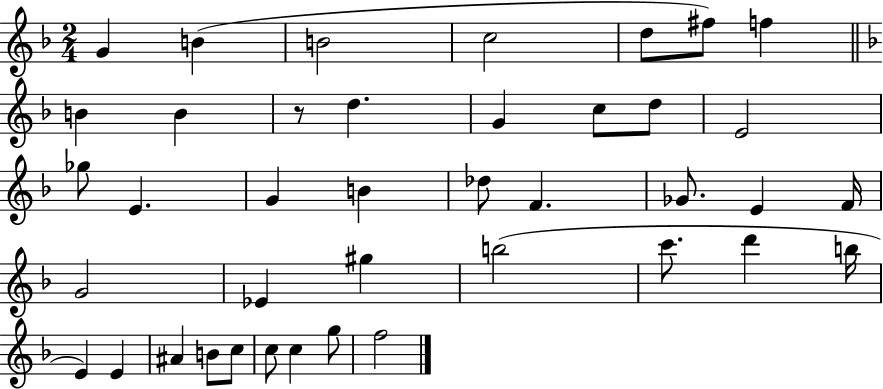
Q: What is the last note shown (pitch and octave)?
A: F5